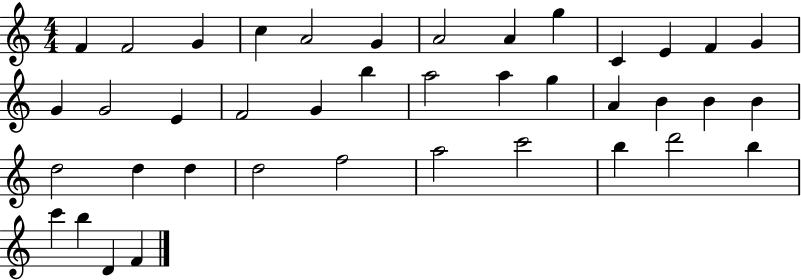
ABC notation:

X:1
T:
M:4/4
L:1/8
K:C
F2 F4 G2 | c2 A4 G2 | A4 A2 g2 | C2 E2 F2 G2 |
G2 G4 E2 | F4 G2 b2 | a4 a2 g2 | A2 B2 B2 B2 |
d4 d2 d2 | d4 f4 | a4 c'4 | b2 d'4 b2 |
c'2 b2 D2 F2 |]